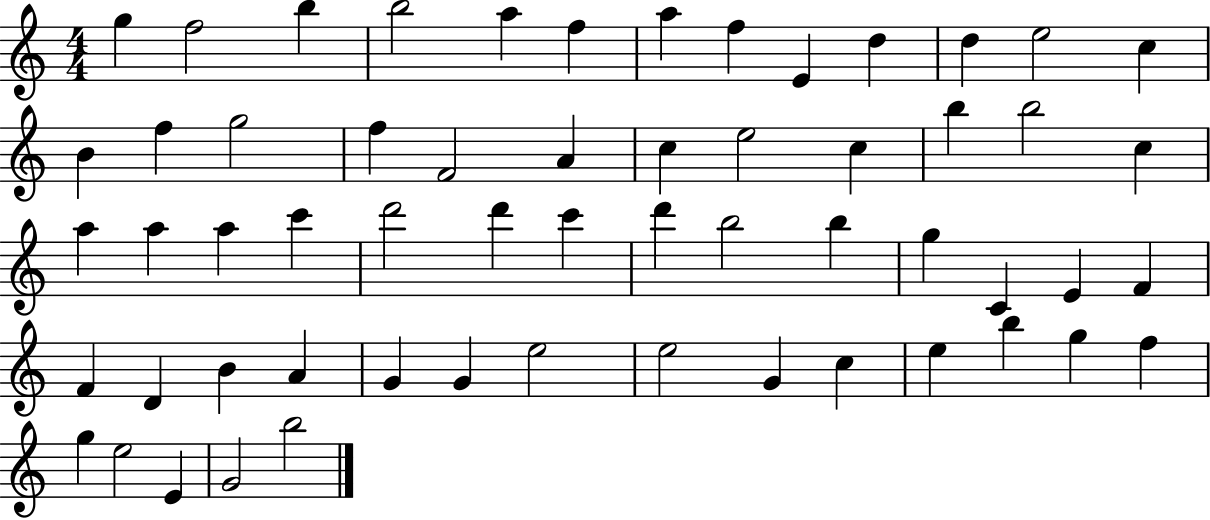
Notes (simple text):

G5/q F5/h B5/q B5/h A5/q F5/q A5/q F5/q E4/q D5/q D5/q E5/h C5/q B4/q F5/q G5/h F5/q F4/h A4/q C5/q E5/h C5/q B5/q B5/h C5/q A5/q A5/q A5/q C6/q D6/h D6/q C6/q D6/q B5/h B5/q G5/q C4/q E4/q F4/q F4/q D4/q B4/q A4/q G4/q G4/q E5/h E5/h G4/q C5/q E5/q B5/q G5/q F5/q G5/q E5/h E4/q G4/h B5/h